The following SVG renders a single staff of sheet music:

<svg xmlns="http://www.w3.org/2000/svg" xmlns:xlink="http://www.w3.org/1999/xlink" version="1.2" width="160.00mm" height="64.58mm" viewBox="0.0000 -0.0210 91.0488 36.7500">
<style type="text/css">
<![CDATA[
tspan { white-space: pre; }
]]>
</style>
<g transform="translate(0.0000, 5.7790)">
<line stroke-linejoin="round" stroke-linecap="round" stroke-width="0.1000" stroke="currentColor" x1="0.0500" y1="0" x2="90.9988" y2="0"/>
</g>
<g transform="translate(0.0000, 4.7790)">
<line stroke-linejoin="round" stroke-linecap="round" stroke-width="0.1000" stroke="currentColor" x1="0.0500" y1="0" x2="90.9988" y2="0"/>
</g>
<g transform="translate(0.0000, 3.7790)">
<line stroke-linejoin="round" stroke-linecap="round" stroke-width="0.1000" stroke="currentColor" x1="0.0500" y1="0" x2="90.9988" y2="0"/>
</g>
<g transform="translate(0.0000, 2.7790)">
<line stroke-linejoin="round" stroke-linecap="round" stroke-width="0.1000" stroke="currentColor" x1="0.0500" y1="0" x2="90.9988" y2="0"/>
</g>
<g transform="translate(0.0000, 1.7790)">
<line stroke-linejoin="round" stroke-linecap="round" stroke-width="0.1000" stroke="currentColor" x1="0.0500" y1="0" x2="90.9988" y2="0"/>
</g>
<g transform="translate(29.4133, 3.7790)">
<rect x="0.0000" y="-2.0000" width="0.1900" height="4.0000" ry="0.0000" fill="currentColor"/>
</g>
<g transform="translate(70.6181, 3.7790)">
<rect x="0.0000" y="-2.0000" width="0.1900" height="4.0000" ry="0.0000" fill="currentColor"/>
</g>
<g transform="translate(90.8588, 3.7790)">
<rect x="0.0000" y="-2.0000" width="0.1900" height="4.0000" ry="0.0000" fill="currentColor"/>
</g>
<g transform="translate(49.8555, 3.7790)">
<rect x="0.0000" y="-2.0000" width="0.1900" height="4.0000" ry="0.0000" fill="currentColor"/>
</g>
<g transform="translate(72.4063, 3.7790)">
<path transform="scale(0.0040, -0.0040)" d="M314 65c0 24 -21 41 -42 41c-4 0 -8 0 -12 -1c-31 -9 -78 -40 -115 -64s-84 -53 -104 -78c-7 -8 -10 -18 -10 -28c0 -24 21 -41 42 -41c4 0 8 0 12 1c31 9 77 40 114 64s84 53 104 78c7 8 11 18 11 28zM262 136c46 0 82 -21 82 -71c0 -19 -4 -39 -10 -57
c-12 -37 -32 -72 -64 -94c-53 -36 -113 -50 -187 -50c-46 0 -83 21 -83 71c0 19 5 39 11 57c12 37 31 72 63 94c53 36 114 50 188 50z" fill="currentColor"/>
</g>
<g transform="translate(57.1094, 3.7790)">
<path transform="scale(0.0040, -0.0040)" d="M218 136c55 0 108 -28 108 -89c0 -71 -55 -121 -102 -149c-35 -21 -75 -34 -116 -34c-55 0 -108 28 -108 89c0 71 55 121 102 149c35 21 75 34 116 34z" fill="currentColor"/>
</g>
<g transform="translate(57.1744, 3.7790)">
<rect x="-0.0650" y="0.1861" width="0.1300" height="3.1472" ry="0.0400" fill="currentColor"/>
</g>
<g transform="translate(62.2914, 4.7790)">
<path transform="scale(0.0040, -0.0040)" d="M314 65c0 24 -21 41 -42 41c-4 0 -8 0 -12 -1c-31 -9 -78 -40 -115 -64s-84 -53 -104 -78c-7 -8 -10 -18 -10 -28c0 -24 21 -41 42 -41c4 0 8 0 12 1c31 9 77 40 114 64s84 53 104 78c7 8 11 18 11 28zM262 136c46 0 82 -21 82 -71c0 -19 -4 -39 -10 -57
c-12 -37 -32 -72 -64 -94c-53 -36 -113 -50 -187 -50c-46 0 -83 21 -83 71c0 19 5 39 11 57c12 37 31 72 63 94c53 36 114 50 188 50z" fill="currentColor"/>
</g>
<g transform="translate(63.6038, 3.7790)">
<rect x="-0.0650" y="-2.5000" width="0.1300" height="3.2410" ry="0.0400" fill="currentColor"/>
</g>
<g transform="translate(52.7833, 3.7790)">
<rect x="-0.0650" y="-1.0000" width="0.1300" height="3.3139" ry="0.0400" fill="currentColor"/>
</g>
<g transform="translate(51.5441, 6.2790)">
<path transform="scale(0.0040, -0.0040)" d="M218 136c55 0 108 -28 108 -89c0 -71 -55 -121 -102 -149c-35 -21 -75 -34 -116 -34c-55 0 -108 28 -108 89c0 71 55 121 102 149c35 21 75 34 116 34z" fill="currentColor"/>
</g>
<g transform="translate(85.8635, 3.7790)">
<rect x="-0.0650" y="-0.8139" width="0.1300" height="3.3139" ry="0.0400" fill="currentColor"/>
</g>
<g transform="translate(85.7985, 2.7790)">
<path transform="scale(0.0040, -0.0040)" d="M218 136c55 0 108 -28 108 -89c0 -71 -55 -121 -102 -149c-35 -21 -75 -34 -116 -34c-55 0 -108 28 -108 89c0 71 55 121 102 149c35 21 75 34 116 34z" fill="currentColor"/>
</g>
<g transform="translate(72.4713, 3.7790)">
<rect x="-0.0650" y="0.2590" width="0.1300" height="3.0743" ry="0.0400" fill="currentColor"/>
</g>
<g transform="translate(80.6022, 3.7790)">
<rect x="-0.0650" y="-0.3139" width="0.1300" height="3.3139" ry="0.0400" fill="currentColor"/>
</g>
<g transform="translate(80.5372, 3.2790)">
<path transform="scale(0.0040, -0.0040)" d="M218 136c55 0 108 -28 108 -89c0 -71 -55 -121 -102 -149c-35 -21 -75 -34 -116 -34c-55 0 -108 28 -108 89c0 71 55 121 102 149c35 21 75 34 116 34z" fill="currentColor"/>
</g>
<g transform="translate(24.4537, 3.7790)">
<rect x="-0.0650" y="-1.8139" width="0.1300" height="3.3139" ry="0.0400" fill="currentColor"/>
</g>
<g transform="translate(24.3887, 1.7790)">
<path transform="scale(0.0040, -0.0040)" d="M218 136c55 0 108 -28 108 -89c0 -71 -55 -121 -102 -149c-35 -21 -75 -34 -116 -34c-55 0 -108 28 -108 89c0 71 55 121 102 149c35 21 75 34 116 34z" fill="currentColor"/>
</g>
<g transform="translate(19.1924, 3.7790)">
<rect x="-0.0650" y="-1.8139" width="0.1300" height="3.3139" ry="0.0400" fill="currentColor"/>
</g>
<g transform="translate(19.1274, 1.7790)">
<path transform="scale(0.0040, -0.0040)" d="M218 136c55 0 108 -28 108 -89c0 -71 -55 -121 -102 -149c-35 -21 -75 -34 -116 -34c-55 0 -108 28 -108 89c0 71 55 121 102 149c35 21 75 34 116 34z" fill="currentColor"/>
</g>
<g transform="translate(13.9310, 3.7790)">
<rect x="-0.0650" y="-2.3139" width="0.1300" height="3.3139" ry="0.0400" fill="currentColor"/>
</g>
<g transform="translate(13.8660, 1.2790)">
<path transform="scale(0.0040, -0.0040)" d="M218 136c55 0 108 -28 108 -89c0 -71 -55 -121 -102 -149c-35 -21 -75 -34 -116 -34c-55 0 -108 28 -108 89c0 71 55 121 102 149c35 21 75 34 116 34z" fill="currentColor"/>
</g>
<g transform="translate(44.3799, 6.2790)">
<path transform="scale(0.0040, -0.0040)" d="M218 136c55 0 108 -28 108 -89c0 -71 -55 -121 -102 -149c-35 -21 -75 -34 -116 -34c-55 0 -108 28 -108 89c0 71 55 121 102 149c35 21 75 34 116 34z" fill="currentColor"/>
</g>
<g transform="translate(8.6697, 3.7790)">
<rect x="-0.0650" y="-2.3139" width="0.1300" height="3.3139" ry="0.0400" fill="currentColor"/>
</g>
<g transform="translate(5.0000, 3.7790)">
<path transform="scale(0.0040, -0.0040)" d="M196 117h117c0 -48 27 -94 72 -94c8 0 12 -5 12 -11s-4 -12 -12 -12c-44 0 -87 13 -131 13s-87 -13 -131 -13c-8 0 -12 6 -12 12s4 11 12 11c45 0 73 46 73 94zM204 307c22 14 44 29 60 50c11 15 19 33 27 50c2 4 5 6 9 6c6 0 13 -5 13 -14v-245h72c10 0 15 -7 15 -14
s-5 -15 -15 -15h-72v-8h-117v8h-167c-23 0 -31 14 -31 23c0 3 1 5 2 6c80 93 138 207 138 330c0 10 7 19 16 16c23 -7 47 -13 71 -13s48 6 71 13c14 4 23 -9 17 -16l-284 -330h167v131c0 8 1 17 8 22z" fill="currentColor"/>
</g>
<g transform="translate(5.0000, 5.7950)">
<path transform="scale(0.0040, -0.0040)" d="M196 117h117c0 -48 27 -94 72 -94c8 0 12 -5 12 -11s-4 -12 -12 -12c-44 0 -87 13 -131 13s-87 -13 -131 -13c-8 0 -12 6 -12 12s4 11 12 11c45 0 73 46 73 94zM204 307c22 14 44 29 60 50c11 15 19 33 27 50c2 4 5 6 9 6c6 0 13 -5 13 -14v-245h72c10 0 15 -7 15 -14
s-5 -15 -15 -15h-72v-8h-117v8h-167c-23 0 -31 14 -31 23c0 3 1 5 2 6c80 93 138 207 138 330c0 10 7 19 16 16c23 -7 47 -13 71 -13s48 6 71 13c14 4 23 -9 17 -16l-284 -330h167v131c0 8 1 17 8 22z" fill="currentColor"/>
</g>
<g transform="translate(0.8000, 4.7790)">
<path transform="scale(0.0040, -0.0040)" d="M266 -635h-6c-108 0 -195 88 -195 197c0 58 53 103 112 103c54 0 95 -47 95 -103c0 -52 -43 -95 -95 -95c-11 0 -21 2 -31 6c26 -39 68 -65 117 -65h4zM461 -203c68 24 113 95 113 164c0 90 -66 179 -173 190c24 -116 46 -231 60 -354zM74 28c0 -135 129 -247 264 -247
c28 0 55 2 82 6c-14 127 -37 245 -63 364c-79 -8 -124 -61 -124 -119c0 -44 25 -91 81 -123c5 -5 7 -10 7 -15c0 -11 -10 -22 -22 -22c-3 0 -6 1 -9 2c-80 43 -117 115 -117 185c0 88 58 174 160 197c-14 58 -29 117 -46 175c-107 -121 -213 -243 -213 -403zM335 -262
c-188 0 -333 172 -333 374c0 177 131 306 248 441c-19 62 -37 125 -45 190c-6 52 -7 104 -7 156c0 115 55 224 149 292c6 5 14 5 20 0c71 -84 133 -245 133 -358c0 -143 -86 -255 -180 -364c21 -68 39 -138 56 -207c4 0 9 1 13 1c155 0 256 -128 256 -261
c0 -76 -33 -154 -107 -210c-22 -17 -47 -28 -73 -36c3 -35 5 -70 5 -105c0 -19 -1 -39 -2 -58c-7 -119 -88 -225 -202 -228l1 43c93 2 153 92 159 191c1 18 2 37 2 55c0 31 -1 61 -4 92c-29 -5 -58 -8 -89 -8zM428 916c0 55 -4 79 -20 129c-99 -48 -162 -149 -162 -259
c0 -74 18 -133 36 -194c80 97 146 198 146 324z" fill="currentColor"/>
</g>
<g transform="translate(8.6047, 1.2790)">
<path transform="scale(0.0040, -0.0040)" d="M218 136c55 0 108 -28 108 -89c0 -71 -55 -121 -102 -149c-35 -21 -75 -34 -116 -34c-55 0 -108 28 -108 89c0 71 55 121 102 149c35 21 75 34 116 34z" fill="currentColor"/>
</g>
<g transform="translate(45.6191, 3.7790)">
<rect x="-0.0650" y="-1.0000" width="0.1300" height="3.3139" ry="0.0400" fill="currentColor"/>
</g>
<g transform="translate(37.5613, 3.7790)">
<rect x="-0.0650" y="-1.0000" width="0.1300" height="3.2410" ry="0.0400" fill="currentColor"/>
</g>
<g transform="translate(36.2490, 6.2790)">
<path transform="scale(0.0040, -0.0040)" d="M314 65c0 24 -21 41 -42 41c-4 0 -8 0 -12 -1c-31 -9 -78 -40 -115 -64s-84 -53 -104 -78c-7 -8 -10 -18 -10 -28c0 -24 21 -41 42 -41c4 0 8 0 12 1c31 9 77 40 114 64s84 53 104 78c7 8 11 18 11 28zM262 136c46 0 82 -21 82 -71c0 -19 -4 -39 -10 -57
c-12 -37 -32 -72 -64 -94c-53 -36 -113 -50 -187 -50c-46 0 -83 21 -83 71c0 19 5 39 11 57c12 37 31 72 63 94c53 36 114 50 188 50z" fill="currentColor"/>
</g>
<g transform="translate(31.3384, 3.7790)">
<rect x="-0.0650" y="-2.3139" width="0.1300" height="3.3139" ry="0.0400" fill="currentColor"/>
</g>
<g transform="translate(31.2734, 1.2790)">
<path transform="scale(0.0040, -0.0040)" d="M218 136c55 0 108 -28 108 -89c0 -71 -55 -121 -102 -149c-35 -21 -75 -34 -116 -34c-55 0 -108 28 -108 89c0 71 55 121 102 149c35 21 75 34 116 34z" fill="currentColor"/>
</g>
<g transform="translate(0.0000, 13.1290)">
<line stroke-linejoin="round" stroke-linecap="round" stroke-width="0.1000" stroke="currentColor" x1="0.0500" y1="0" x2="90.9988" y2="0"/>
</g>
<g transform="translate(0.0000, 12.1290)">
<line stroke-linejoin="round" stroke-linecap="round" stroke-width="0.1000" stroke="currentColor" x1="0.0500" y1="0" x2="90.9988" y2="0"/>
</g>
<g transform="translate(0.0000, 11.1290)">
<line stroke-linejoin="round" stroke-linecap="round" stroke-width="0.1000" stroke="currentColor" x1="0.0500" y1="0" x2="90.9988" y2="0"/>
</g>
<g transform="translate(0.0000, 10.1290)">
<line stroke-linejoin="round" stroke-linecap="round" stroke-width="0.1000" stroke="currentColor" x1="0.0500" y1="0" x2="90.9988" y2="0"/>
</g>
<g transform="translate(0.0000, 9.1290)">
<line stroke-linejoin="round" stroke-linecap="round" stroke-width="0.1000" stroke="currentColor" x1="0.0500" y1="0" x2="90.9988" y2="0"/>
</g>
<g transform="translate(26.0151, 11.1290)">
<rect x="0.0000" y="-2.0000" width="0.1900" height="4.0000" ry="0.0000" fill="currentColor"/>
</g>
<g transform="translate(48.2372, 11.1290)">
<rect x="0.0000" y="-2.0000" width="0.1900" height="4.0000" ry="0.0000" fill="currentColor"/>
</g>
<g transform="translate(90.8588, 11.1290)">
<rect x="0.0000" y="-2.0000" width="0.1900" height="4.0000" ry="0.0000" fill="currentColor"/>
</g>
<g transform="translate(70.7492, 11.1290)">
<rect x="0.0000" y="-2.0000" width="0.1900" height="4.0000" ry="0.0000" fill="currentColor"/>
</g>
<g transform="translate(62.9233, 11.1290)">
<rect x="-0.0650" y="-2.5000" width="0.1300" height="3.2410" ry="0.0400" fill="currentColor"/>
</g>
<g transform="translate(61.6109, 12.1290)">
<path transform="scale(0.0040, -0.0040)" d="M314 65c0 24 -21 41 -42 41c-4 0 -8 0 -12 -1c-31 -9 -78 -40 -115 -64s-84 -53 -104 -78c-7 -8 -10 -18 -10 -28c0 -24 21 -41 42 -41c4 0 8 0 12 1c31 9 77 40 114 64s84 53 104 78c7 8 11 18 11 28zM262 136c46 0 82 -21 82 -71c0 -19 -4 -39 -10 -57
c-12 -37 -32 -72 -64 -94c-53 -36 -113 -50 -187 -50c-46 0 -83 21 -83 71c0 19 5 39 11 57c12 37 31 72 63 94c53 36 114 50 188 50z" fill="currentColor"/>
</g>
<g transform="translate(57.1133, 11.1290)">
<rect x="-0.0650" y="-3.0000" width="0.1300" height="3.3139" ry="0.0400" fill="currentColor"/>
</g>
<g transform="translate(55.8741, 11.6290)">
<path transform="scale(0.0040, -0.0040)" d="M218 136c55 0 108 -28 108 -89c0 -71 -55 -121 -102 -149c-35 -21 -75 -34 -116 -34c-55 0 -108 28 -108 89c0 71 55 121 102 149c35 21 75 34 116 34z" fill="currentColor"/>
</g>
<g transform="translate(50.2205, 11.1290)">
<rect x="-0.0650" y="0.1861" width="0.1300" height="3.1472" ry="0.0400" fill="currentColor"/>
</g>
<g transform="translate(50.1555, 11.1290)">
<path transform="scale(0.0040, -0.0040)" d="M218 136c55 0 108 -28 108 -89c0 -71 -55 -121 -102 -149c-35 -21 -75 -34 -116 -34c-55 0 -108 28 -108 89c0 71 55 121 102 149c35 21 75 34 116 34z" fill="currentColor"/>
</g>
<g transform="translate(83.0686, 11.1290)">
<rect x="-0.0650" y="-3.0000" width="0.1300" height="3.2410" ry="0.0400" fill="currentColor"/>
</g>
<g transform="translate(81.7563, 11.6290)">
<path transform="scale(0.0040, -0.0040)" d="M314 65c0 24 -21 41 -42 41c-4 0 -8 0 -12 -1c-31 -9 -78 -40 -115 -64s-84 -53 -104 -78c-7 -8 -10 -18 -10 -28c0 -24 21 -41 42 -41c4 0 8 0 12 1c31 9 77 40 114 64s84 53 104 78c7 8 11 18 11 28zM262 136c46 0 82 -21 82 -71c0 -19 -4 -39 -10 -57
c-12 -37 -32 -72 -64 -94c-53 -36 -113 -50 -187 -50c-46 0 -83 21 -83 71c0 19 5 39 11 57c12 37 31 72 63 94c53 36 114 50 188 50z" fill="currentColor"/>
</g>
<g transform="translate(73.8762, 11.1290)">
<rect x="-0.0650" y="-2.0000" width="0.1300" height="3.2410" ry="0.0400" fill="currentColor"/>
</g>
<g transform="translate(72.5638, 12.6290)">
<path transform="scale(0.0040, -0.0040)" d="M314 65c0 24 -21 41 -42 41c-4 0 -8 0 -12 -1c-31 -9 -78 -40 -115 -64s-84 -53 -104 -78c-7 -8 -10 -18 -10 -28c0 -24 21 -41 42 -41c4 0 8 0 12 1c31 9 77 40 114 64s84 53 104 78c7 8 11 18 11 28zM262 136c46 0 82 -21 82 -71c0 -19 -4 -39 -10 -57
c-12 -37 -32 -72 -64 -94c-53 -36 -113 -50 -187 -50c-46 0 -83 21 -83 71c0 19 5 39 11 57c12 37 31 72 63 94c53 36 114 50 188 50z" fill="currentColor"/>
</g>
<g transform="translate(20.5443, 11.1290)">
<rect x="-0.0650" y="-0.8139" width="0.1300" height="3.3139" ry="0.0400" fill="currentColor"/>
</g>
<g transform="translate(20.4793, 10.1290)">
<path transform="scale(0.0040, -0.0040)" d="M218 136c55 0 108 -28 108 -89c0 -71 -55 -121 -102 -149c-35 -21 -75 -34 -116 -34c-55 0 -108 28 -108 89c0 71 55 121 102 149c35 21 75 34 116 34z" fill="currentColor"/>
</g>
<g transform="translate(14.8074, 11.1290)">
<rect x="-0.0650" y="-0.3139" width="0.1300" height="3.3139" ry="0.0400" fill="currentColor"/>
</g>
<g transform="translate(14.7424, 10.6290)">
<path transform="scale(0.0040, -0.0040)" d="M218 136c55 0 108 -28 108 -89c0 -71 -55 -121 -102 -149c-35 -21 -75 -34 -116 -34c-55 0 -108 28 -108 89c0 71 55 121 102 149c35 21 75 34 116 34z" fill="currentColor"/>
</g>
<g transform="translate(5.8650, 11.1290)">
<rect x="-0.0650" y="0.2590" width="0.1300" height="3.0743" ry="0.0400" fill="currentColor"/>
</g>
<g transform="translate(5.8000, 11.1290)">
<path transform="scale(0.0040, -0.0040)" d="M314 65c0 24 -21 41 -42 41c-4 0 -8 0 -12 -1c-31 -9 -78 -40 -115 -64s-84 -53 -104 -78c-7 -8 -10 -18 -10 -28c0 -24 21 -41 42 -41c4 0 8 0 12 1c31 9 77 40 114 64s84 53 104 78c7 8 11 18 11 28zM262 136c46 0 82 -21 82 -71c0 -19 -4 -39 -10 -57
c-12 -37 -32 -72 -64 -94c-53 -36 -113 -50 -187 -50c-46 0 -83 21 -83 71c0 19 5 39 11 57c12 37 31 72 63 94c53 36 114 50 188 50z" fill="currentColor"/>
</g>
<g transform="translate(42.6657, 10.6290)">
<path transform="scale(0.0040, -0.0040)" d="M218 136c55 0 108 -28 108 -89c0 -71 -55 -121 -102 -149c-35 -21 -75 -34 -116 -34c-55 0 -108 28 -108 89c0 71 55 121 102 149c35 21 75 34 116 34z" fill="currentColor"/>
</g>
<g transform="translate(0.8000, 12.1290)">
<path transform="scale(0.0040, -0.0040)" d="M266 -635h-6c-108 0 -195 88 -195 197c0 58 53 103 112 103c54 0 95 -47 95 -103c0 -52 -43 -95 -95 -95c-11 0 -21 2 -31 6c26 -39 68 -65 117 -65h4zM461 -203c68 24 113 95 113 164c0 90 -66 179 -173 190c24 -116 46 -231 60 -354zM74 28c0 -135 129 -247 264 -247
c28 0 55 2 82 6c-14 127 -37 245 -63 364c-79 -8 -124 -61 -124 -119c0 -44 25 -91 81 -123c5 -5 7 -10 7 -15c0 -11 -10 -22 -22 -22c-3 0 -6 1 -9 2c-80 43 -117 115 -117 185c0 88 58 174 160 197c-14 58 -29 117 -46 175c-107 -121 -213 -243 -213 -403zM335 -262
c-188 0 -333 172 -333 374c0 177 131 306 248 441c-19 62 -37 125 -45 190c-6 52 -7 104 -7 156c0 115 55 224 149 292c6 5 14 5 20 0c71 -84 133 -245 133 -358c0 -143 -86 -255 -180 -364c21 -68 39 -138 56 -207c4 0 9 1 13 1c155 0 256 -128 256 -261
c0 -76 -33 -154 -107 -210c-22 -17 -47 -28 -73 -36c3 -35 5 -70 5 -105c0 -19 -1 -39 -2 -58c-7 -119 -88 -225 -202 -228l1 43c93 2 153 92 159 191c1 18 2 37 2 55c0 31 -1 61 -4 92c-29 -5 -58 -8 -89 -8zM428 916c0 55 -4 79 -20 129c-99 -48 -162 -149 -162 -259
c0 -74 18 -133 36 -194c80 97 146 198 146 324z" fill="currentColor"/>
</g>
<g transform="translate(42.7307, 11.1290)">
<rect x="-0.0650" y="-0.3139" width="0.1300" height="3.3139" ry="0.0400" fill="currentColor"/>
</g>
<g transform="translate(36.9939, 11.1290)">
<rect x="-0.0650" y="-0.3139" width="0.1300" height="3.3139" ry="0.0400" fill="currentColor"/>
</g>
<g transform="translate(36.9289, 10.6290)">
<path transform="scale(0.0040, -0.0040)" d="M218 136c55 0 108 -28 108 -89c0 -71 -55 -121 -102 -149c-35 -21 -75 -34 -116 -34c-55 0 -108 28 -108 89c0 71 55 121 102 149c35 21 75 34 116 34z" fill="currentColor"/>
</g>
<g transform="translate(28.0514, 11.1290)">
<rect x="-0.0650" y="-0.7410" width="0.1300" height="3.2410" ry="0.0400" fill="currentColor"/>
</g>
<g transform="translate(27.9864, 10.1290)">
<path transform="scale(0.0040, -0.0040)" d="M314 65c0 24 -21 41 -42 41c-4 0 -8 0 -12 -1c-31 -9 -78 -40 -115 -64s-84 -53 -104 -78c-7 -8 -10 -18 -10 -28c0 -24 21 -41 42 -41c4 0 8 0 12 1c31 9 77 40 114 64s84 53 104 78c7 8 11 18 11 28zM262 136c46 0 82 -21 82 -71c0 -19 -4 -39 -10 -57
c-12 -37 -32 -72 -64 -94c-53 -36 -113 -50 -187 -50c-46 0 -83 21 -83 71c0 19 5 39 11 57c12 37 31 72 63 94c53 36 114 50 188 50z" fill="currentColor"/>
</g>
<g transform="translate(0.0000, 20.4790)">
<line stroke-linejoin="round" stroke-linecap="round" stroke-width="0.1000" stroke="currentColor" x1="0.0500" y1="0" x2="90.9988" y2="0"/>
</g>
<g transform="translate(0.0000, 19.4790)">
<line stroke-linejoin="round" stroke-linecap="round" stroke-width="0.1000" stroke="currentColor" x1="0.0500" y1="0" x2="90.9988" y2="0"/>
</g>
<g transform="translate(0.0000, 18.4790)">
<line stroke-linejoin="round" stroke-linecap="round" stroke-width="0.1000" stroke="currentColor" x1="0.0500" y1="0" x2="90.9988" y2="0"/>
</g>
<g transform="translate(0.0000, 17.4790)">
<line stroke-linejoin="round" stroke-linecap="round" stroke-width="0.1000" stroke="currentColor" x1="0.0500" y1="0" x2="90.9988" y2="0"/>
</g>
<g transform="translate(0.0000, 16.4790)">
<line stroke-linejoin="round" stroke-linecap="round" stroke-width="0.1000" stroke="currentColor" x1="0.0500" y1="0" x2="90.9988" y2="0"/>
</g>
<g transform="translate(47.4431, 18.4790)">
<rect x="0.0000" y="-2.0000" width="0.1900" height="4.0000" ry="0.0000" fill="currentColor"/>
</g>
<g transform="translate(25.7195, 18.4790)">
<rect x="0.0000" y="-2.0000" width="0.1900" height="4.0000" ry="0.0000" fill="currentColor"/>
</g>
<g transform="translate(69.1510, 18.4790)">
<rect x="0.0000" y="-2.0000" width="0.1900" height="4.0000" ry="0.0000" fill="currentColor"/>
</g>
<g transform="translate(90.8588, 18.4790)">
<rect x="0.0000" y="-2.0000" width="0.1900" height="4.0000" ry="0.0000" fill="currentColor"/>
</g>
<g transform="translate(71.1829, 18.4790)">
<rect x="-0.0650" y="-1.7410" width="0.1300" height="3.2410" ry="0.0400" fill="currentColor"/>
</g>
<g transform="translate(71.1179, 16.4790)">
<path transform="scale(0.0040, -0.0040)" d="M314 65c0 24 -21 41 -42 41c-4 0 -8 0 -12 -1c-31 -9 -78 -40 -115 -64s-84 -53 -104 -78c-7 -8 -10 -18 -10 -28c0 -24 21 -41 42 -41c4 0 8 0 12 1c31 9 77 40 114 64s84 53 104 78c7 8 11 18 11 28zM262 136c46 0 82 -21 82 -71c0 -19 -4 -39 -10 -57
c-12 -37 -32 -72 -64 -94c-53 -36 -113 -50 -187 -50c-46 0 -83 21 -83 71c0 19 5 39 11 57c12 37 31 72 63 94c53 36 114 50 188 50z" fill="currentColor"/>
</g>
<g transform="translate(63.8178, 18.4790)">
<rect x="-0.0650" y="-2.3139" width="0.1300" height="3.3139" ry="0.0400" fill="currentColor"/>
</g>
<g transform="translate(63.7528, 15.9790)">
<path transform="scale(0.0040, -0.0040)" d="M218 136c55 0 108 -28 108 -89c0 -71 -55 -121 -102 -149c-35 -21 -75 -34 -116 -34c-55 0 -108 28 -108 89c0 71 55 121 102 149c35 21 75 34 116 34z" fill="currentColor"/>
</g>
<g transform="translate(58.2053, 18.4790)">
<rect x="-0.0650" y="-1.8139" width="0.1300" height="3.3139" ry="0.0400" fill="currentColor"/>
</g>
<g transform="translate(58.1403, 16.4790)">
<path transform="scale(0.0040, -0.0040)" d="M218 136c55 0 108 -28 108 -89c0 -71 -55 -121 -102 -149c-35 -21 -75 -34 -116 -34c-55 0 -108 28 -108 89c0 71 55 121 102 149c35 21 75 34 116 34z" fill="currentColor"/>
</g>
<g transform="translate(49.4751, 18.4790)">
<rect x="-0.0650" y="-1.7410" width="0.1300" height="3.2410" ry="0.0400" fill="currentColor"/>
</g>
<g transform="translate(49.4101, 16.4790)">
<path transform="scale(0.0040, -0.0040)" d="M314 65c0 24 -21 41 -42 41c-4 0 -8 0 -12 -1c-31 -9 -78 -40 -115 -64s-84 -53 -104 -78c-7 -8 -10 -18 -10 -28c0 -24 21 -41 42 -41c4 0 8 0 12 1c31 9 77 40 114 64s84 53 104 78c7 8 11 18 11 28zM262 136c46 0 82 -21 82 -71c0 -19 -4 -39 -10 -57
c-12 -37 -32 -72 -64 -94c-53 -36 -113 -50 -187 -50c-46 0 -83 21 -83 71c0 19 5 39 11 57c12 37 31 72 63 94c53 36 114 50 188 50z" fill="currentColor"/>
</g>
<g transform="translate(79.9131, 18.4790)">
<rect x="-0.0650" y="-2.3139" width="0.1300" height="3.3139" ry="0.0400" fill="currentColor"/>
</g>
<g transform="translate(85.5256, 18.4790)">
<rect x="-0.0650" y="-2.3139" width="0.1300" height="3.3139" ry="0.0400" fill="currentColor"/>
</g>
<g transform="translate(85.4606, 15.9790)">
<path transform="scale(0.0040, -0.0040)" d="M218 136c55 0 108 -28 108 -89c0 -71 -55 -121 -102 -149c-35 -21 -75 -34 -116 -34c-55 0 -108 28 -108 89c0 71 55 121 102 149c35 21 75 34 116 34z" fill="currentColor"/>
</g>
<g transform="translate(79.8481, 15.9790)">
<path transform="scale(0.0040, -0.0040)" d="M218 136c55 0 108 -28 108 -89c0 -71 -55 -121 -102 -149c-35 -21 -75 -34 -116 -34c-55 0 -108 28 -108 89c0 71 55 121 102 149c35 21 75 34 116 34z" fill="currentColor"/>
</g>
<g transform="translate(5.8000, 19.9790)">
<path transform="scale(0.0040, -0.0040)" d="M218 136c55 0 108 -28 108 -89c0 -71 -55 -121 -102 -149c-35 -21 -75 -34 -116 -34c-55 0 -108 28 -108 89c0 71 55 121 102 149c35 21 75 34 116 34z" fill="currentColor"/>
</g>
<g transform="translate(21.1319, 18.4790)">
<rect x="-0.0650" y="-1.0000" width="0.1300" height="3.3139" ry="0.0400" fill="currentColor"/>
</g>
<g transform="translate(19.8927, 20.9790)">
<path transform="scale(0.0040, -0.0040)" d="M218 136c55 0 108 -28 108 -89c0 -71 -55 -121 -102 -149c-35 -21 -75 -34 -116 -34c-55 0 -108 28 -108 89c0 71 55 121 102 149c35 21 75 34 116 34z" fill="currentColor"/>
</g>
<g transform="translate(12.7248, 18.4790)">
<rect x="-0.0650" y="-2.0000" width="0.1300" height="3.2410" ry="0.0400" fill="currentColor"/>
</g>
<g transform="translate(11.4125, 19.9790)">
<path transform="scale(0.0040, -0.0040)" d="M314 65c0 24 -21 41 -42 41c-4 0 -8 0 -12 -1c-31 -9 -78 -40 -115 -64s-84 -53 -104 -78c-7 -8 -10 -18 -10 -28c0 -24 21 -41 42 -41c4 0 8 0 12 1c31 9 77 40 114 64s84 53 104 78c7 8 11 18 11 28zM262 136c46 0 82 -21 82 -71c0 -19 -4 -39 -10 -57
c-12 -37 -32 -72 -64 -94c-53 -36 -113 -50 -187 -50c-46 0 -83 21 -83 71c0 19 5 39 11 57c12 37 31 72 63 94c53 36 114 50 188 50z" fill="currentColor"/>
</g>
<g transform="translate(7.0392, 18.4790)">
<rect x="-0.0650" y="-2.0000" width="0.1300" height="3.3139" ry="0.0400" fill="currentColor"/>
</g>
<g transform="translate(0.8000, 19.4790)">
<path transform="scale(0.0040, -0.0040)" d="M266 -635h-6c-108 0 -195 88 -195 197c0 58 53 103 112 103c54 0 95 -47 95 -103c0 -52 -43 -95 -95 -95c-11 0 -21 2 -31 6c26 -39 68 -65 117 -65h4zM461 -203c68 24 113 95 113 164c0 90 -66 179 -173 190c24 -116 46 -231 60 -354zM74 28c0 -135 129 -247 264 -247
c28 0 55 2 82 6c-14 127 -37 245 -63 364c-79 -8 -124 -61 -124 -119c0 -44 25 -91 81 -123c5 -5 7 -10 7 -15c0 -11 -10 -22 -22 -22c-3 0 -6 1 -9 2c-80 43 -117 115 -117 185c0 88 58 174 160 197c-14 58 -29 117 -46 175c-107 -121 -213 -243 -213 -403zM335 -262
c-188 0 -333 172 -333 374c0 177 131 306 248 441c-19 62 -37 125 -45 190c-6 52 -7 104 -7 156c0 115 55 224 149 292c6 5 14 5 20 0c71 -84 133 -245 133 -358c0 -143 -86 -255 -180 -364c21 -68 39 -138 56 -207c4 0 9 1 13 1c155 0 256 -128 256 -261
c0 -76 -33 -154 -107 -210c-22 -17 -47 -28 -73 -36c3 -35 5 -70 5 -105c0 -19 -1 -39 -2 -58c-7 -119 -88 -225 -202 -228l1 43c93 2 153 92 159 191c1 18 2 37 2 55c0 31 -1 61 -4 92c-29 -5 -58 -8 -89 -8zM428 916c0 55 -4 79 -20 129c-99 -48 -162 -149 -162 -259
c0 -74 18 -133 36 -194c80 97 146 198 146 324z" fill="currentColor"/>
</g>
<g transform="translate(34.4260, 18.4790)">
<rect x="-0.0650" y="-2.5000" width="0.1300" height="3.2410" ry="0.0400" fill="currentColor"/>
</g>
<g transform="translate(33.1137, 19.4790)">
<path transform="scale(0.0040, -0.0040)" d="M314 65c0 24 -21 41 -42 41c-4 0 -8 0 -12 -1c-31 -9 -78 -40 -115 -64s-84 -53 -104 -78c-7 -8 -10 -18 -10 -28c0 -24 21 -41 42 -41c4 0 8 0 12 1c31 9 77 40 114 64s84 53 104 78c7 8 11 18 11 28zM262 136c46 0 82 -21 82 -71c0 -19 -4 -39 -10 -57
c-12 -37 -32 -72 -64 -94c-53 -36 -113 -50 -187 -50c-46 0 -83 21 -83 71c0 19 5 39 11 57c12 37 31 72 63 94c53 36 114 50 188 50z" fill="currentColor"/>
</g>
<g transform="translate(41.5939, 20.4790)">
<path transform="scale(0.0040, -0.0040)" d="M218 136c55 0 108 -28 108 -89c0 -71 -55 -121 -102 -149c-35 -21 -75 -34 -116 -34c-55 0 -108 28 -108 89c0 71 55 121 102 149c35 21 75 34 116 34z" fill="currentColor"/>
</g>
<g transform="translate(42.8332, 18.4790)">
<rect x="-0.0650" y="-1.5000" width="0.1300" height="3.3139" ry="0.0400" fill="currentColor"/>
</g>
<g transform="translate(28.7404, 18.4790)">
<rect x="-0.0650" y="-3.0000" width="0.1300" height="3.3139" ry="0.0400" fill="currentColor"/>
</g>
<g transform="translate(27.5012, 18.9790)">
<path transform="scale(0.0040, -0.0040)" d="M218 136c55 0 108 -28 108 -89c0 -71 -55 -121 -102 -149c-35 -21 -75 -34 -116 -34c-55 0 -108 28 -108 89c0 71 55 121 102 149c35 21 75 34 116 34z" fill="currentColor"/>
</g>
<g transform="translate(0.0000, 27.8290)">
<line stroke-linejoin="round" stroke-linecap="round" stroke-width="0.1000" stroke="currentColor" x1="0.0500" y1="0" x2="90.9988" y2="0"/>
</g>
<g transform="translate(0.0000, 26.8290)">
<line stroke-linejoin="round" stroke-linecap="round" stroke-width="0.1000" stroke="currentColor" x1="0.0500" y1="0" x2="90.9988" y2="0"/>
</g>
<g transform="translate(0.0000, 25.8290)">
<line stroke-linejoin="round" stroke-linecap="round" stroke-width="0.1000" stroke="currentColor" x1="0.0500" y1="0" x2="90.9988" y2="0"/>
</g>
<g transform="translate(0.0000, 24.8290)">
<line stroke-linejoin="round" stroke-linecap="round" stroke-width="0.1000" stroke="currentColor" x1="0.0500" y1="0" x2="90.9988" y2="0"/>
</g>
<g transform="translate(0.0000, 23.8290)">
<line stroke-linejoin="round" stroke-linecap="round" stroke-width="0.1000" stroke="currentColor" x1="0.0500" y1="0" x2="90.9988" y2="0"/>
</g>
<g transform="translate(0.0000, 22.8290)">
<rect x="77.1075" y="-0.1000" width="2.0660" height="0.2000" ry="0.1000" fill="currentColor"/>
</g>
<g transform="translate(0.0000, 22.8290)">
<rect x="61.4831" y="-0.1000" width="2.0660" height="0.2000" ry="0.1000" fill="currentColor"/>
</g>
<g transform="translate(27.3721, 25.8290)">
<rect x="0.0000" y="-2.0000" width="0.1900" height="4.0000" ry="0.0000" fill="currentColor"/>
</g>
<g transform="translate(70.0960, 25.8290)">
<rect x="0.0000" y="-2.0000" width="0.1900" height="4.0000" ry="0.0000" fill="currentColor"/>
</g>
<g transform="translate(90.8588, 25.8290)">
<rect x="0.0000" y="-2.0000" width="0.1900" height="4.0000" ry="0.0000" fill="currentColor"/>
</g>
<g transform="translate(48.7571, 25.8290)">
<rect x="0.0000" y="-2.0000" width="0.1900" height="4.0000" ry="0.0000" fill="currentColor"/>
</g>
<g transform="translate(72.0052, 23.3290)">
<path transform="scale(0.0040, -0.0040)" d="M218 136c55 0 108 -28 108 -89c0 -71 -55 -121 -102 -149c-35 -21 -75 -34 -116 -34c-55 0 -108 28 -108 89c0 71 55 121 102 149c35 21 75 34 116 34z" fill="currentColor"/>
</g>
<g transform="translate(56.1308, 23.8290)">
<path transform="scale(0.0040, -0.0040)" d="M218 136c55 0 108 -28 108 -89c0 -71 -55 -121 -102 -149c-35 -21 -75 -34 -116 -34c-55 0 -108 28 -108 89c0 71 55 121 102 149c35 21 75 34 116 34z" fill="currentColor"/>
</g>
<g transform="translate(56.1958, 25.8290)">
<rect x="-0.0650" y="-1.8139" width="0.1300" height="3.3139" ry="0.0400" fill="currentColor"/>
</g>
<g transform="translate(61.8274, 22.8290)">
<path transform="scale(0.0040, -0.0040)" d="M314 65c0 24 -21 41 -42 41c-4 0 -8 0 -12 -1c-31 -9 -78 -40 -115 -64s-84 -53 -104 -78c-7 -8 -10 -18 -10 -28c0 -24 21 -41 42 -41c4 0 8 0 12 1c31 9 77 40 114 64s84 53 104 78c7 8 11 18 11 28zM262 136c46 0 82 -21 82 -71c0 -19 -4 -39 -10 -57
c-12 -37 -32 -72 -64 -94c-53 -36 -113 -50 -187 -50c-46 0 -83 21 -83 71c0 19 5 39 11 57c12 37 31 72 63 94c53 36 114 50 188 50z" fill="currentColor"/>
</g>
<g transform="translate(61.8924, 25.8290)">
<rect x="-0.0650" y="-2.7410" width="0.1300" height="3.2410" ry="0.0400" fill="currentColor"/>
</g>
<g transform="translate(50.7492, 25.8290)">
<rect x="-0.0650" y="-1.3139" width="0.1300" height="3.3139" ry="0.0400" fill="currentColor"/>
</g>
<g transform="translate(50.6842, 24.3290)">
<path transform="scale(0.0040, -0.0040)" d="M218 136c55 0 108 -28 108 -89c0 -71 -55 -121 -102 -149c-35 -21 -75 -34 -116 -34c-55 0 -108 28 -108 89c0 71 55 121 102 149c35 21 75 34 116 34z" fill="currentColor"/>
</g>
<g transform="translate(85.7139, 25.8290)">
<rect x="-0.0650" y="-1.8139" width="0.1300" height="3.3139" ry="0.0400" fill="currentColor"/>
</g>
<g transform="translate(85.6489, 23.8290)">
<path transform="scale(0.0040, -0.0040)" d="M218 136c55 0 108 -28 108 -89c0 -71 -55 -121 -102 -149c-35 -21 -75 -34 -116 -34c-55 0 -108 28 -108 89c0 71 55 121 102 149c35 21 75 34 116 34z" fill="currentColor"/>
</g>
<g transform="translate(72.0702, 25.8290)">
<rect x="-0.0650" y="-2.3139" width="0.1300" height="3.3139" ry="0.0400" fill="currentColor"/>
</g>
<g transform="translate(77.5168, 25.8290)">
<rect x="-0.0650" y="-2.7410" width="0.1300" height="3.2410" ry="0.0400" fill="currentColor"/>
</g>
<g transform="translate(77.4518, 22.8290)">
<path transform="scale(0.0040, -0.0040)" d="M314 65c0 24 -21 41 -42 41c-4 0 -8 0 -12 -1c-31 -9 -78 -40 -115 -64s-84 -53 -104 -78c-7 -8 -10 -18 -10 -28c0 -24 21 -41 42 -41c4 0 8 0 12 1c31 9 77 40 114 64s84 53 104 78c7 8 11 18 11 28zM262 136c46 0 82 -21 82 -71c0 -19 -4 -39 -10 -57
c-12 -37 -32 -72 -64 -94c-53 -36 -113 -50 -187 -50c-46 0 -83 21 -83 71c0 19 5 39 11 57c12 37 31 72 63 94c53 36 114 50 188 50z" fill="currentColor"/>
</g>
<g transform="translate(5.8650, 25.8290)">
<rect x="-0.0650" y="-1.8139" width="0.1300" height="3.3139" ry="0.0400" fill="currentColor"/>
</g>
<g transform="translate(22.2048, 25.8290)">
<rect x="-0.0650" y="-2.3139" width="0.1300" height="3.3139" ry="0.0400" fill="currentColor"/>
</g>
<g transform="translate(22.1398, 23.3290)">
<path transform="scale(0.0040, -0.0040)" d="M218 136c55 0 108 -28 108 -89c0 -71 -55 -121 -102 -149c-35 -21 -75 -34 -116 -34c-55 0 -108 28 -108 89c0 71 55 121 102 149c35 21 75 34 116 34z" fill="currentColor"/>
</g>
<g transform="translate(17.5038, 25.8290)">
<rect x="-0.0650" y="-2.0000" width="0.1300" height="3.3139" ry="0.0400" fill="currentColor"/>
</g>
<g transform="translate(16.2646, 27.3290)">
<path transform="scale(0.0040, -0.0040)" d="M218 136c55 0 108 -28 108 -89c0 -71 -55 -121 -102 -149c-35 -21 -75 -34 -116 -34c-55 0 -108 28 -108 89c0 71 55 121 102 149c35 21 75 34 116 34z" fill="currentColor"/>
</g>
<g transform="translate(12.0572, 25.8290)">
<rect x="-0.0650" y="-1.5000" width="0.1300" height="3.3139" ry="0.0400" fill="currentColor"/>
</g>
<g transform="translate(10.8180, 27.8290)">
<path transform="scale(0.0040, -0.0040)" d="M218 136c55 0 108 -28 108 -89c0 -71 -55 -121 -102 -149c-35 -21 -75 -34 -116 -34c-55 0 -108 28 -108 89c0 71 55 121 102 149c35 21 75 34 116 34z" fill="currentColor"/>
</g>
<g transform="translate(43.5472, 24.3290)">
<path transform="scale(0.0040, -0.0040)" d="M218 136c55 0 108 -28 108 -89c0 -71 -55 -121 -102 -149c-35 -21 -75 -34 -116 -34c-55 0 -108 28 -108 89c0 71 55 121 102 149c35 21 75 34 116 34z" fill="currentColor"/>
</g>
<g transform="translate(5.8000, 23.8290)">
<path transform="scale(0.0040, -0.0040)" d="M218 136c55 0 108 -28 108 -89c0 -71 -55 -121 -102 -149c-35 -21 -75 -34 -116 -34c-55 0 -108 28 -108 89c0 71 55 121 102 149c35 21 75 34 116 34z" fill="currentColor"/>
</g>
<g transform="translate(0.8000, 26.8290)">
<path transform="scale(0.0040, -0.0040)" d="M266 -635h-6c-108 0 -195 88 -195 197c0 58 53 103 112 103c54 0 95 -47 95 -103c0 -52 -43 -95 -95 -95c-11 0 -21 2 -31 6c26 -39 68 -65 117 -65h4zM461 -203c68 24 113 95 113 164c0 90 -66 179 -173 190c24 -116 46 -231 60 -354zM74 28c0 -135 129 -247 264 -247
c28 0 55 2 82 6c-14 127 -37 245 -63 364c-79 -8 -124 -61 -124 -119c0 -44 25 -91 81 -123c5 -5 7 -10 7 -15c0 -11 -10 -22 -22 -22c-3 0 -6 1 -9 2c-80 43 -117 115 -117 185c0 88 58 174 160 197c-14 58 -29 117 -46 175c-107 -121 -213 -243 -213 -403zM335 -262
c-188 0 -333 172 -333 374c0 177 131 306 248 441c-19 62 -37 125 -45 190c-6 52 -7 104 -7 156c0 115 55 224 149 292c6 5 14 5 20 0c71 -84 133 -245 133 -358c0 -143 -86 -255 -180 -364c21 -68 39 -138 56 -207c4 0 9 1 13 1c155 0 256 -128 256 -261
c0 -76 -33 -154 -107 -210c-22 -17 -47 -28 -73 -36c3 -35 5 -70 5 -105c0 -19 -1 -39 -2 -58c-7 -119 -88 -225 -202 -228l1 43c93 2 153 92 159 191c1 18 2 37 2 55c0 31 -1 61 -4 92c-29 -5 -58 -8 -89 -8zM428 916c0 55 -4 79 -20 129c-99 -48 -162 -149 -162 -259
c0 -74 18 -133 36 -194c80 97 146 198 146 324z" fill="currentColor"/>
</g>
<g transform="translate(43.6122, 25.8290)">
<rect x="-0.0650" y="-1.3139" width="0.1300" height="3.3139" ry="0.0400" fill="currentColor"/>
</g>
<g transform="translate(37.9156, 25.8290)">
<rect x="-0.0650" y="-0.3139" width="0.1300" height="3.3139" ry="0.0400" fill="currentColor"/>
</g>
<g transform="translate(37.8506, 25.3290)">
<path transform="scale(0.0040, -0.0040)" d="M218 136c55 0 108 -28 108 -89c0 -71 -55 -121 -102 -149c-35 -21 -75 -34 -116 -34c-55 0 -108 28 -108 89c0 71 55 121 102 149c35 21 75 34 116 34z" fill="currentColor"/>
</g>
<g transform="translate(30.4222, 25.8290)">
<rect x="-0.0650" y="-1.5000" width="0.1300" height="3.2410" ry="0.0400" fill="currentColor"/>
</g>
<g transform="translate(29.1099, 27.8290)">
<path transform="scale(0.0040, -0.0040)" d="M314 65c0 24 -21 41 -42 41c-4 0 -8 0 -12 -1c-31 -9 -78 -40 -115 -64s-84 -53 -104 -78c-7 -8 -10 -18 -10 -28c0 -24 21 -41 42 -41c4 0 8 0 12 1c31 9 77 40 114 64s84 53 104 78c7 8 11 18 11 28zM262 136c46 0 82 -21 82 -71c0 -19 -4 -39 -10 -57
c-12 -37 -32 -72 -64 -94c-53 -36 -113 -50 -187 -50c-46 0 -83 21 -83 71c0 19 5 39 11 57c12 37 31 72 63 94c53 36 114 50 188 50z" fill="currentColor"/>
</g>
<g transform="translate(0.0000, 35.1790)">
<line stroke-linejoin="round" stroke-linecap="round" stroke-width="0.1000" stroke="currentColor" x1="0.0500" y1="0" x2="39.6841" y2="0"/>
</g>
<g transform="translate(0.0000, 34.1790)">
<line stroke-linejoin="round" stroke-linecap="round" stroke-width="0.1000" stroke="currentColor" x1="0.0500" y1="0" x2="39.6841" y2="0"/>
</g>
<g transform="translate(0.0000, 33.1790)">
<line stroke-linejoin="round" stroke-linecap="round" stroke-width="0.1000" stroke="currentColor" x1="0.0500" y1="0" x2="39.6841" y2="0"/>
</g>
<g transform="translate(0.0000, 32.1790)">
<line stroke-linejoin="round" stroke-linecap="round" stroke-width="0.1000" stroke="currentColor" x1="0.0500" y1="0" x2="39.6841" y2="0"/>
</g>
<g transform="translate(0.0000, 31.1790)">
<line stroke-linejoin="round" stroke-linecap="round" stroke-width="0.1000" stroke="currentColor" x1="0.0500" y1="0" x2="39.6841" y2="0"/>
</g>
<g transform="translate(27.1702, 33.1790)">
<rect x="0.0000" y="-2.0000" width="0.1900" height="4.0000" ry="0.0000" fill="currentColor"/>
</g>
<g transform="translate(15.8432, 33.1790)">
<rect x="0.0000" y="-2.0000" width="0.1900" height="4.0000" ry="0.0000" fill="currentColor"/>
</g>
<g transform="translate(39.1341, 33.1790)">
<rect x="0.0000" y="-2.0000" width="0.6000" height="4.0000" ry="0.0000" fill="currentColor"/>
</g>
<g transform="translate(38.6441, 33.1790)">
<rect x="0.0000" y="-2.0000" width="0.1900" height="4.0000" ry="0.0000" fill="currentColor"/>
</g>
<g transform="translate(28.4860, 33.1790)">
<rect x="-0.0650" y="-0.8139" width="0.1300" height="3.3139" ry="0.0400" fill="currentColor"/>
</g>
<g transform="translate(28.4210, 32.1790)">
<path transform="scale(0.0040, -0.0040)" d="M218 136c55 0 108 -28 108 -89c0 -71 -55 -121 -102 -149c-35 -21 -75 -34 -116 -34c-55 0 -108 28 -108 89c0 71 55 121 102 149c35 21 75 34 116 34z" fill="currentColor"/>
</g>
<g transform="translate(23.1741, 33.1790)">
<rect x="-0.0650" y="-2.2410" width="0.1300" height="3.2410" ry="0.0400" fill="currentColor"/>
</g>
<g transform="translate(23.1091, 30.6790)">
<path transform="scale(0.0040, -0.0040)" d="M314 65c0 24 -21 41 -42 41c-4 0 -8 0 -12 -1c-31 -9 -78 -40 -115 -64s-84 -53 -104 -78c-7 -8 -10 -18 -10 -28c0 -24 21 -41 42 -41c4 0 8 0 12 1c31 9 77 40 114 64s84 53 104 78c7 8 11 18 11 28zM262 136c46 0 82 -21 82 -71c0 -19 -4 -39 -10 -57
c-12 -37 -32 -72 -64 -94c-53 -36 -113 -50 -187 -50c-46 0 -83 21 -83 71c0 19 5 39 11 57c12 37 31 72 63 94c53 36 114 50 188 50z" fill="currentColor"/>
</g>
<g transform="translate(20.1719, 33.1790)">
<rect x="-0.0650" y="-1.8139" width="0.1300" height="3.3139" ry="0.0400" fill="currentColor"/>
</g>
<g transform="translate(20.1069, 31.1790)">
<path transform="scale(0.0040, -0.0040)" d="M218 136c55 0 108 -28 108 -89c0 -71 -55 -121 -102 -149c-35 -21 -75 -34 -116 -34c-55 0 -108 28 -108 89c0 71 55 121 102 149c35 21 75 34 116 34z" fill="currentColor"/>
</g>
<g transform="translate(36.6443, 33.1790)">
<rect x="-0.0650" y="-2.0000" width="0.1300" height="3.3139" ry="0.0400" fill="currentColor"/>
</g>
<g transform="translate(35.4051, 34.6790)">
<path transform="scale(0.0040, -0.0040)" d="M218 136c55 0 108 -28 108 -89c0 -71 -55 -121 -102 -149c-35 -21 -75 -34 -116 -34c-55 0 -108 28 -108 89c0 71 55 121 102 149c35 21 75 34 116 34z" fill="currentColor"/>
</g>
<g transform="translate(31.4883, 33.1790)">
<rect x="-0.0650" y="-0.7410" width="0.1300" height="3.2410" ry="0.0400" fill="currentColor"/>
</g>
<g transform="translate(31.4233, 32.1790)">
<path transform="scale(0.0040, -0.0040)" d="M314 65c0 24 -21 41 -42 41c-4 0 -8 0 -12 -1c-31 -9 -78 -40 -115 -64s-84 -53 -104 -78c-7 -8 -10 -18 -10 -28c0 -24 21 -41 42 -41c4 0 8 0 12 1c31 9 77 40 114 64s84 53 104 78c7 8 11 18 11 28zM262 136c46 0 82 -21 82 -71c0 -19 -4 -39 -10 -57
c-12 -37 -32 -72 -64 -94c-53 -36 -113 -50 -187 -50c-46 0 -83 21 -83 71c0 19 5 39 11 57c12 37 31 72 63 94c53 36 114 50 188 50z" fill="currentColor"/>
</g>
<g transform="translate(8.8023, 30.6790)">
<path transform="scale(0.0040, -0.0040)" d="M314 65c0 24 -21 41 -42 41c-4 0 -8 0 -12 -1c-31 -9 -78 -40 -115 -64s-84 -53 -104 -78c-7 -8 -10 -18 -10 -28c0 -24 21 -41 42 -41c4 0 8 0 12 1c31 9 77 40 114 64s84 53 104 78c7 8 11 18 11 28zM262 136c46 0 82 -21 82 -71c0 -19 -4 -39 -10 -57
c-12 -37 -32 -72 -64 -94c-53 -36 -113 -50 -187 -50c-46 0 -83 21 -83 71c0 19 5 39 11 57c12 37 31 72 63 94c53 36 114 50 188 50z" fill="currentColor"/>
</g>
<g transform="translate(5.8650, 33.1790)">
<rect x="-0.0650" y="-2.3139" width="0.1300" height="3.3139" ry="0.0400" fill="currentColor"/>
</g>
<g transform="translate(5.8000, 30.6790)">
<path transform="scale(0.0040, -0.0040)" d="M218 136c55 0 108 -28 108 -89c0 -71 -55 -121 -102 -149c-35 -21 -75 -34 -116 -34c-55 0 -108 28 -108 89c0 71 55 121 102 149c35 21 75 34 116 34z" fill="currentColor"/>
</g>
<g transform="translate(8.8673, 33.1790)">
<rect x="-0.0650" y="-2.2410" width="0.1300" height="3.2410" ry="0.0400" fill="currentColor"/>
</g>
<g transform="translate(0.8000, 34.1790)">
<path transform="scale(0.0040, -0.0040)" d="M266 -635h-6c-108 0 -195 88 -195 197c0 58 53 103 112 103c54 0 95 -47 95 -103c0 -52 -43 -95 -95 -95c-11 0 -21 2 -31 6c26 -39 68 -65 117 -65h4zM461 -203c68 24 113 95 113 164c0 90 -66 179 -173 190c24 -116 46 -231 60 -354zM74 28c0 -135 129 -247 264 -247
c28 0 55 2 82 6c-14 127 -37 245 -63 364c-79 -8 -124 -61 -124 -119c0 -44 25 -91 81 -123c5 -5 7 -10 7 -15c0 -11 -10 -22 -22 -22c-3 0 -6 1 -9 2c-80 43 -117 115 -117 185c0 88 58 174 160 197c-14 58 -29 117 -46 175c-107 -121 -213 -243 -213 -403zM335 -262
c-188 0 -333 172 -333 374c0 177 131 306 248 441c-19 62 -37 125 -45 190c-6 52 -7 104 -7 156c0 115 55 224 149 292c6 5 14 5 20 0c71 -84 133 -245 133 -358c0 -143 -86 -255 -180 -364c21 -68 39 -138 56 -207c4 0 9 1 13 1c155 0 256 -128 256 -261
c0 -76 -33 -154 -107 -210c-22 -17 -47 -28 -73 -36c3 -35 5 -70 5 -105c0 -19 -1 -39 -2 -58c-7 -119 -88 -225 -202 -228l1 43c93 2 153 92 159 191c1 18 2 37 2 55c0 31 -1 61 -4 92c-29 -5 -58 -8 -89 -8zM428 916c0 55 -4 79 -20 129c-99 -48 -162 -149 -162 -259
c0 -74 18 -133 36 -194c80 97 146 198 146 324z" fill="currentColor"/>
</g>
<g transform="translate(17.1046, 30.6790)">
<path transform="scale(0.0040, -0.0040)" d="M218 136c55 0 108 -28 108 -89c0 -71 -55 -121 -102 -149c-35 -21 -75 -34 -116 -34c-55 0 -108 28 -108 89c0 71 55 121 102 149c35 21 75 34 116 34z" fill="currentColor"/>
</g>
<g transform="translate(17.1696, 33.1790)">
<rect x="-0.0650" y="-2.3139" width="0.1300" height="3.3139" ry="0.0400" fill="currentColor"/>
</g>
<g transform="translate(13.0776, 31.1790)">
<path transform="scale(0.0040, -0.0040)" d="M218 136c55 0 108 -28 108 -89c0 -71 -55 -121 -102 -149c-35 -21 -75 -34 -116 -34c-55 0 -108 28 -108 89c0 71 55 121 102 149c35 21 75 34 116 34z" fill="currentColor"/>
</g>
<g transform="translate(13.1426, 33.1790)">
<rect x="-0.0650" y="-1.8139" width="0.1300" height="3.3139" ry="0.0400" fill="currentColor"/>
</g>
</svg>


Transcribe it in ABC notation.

X:1
T:
M:4/4
L:1/8
K:C
g2 g2 f2 f2 | g2 D4 D2 | D2 B2 G4 | B4 c2 d2 |
B4 c2 d2 | d4 c2 c2 | B2 A2 G4 | F4 A4 |
F2 F4 D2 | A2 G4 E2 | f4 f2 g2 | f4 g2 g2 |
f2 E2 F2 g2 | E4 c2 e2 | e2 f2 a4 | g2 a4 f2 |
g2 g4 f2 | g2 f2 g4 | d2 d4 F2 |]